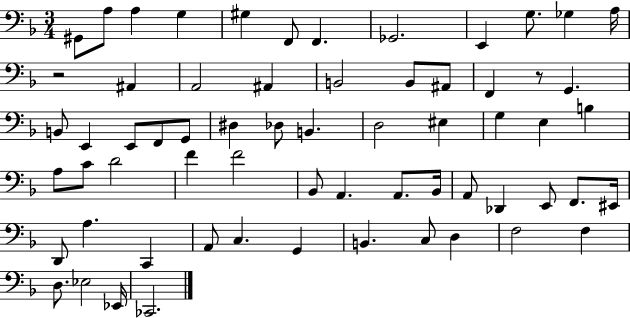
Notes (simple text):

G#2/e A3/e A3/q G3/q G#3/q F2/e F2/q. Gb2/h. E2/q G3/e. Gb3/q A3/s R/h A#2/q A2/h A#2/q B2/h B2/e A#2/e F2/q R/e G2/q. B2/e E2/q E2/e F2/e G2/e D#3/q Db3/e B2/q. D3/h E#3/q G3/q E3/q B3/q A3/e C4/e D4/h F4/q F4/h Bb2/e A2/q. A2/e. Bb2/s A2/e Db2/q E2/e F2/e. E#2/s D2/e A3/q. C2/q A2/e C3/q. G2/q B2/q. C3/e D3/q F3/h F3/q D3/e. Eb3/h Eb2/s Cb2/h.